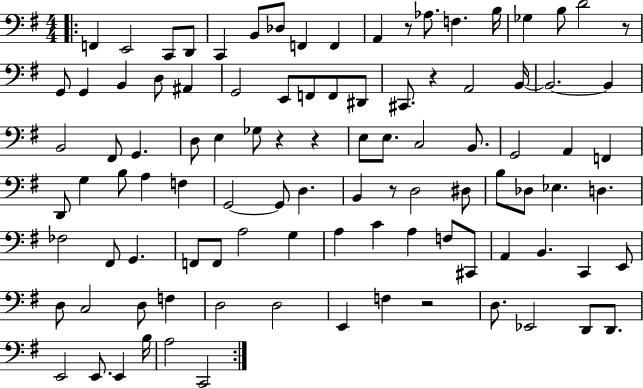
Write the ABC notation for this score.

X:1
T:
M:4/4
L:1/8
K:G clef=bass
|: =F,,2 E,,4 C,, D,, | C,,2 B,, _D, =F,,2 =F,,2 | A,,2 z _A,3/2 =F,3 B,/2 | _G,2 B, D4 z |
G,, G,,2 B,,2 D, ^A,,2 | G,,4 E,, =F,, =F,, ^D,, | ^C,,3/2 z2 A,,4 B,,/2- | B,,6- B,,2 |
B,,4 F,, G,,3 | D, E,2 _G, z2 z2 | E, E,3/2 C,4 B,,3/2 | G,,4 A,,2 =F,,2 |
D,, G,2 B, A,2 =F,2 | G,,4- G,, D,3 | B,,2 z D,4 ^D, | B, _D, _E,3 =D,3 |
_F,4 ^F,, G,,3 | =F,, =F,, A,4 G,2 | A,2 C2 A,2 =F, ^C,, | A,,2 B,,3 C,,2 E,, |
D, C,4 D, =F,2 | D,4 D,4 | E,,2 =F,2 z4 | D,3/2 _E,,4 D,, D,,3/2 |
E,,4 E,,3/2 E,,2 B,/2 | A,4 C,,4 :|